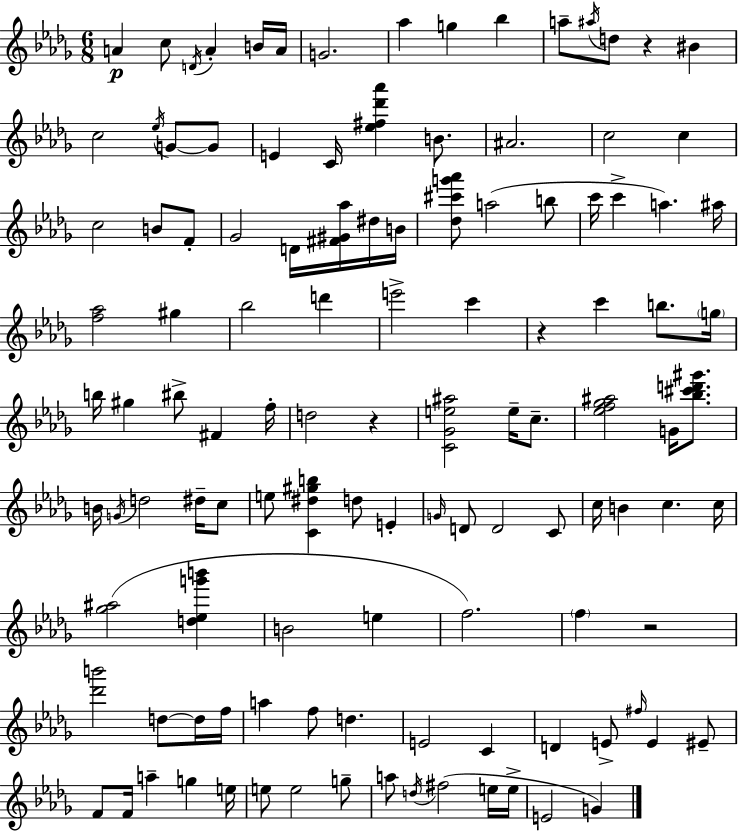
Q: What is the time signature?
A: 6/8